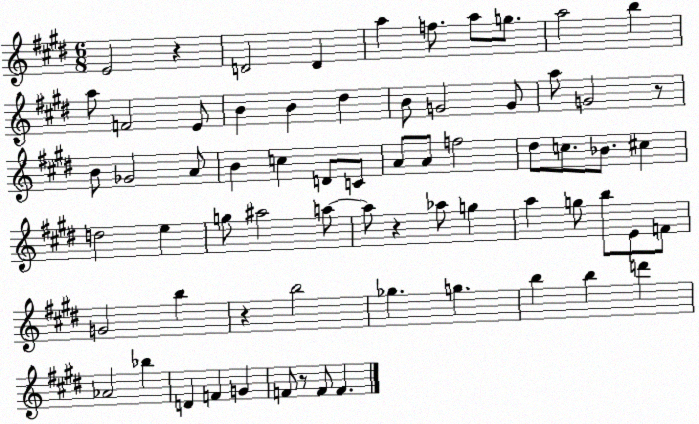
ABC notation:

X:1
T:
M:6/8
L:1/8
K:E
E4 z2 | =D4 =D2 | a2 =f3/2 a =g3/2 | a4 b2 |
a =F4 E | B2 B2 d2 | B =G4 =G | a =G4 z |
B _G4 A | B2 =c2 =D =C | A A =f4 | d =c3/2 _B3/2 ^c2 |
=d4 e2 | =g ^a4 =a- | a z2 _a =g2 | a2 =g b E =F |
=G4 b2 | z2 b4 | _g3 =g3 | b2 b2 =d'2 |
_A4 _b2 | =D2 =F2 =G2 | =F z =F =F3 |]